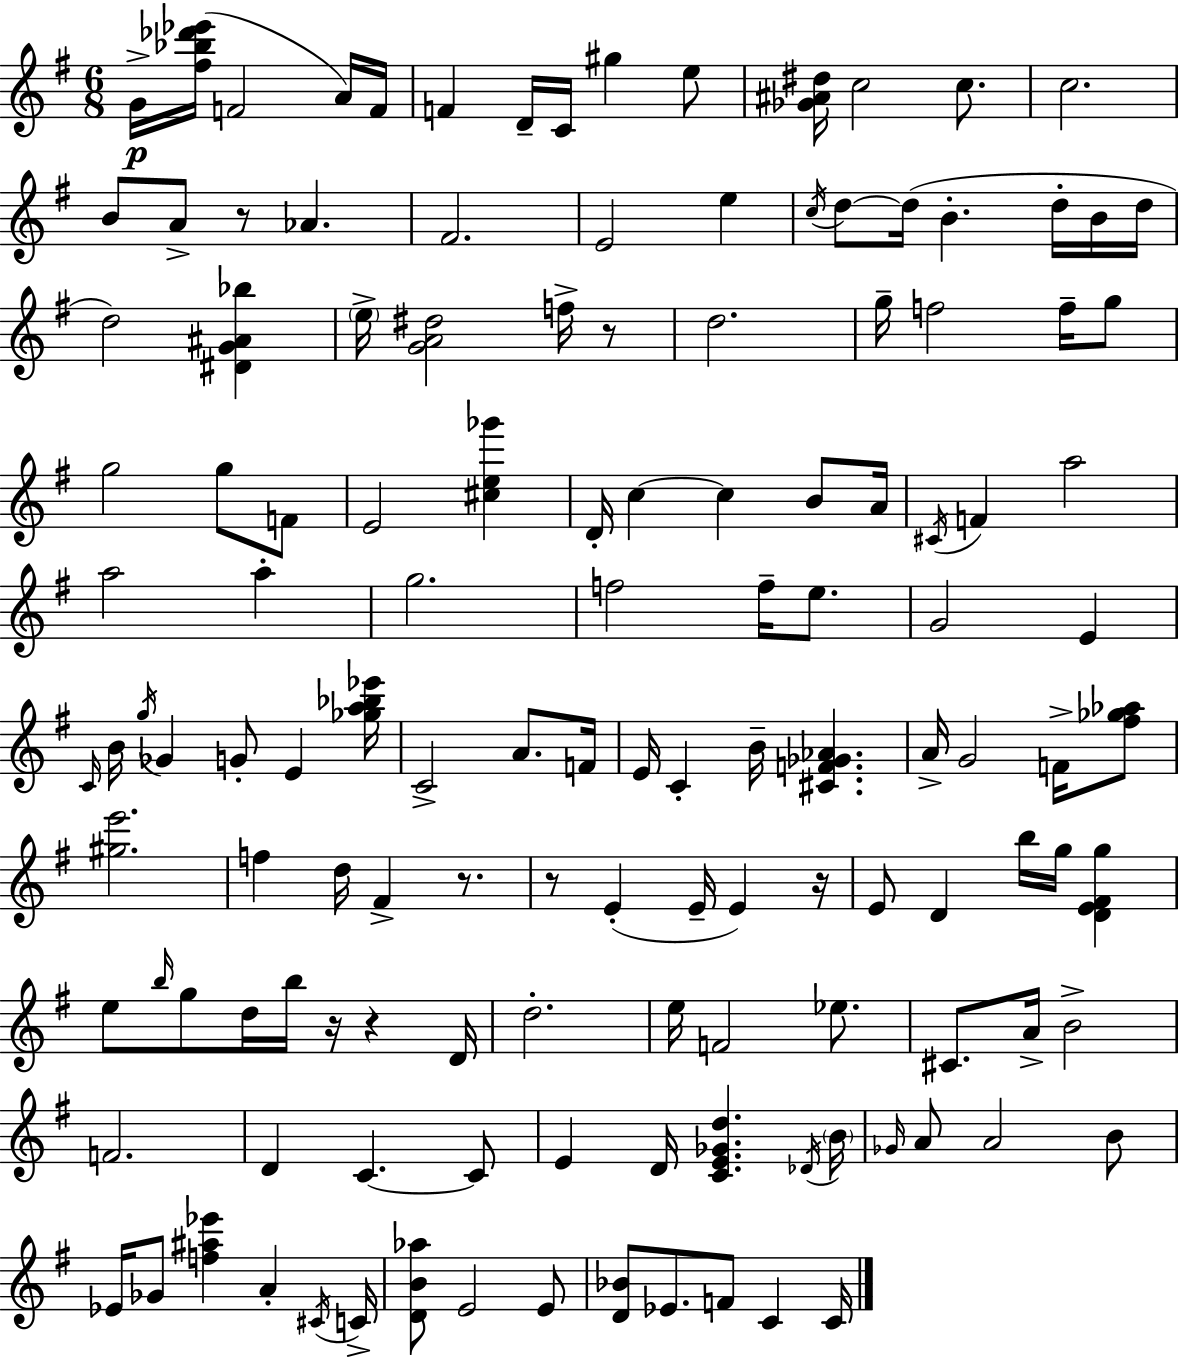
G4/s [F#5,Bb5,Db6,Eb6]/s F4/h A4/s F4/s F4/q D4/s C4/s G#5/q E5/e [Gb4,A#4,D#5]/s C5/h C5/e. C5/h. B4/e A4/e R/e Ab4/q. F#4/h. E4/h E5/q {C5/s} D5/e D5/s B4/q. D5/s B4/s D5/s D5/h [D#4,G4,A#4,Bb5]/q E5/s [G4,A4,D#5]/h F5/s R/e D5/h. G5/s F5/h F5/s G5/e G5/h G5/e F4/e E4/h [C#5,E5,Gb6]/q D4/s C5/q C5/q B4/e A4/s {C#4/s} F4/q A5/h A5/h A5/q G5/h. F5/h F5/s E5/e. G4/h E4/q {C4/s} B4/s {G5/s} Gb4/q G4/e E4/q [Gb5,A5,Bb5,Eb6]/s C4/h A4/e. F4/s E4/s C4/q B4/s [C#4,F4,Gb4,Ab4]/q. A4/s G4/h F4/s [F#5,Gb5,Ab5]/e [G#5,E6]/h. F5/q D5/s F#4/q R/e. R/e E4/q E4/s E4/q R/s E4/e D4/q B5/s G5/s [D4,E4,F#4,G5]/q E5/e {B5/s} G5/e D5/s B5/s R/s R/q D4/s D5/h. E5/s F4/h Eb5/e. C#4/e. A4/s B4/h F4/h. D4/q C4/q. C4/e E4/q D4/s [C4,E4,Gb4,D5]/q. {Db4/s} B4/s {Gb4/s} A4/e A4/h B4/e Eb4/s Gb4/e [F5,A#5,Eb6]/q A4/q {C#4/s} C4/s [D4,B4,Ab5]/e E4/h E4/e [D4,Bb4]/e Eb4/e. F4/e C4/q C4/s